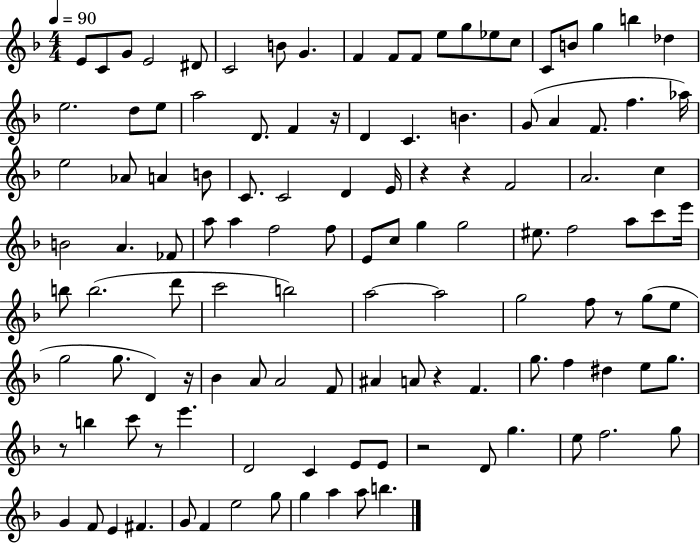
X:1
T:
M:4/4
L:1/8
Q:1/4=90
K:F
E C G E4 ^D | C4 =B G3 | F2 F F e g _e c | C =B g2 =b2 _d2 |
e6 d e | a4 D3/2 F2 z/2 | D2 C3 =B3 | (G A2 F3/2 f3 _a/2) |
e4 _A =A2 =B | C3/2 C4 D2 E/2 | z2 z2 F4 | A6 c2 |
=B4 A3 _F | a a2 f4 f | E c g2 g4 | ^e3/2 f4 a c' =e'/2 |
=b (=b6 d' | c'4 =b4) | a4- a4 | g4 f z (g e |
g4 g3/2 D2) z/2 | B2 A A4 F | ^A2 =A z2 F3 | g3/2 f2 ^d2 e g3/2 |
z =b2 c' z e'3 | D4 C2 E E | z4 D g3 | e f6 g |
G2 F E2 ^F3 | G F2 e4 g | g2 a2 a =b3 |]